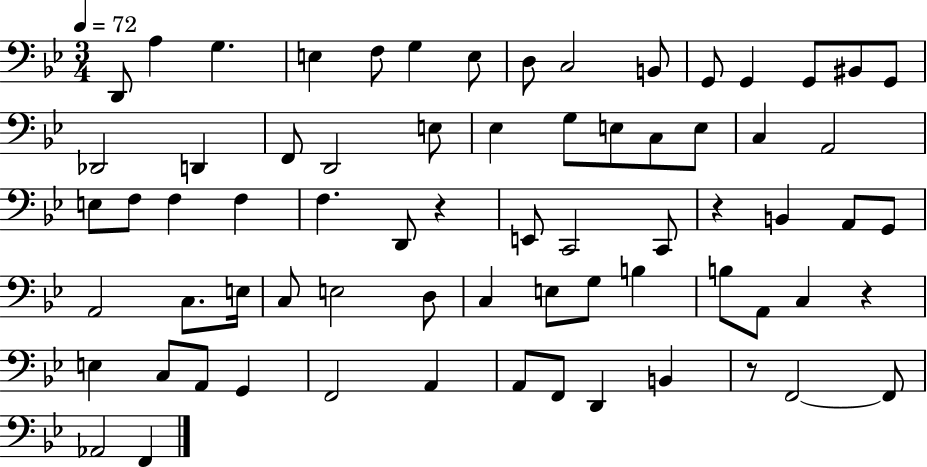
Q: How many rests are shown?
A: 4